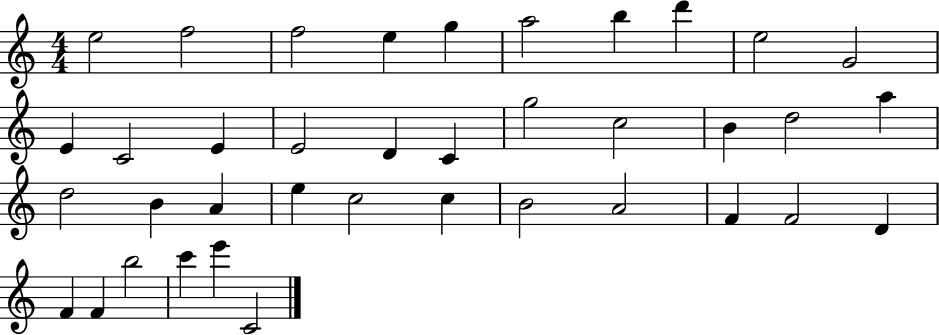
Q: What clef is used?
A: treble